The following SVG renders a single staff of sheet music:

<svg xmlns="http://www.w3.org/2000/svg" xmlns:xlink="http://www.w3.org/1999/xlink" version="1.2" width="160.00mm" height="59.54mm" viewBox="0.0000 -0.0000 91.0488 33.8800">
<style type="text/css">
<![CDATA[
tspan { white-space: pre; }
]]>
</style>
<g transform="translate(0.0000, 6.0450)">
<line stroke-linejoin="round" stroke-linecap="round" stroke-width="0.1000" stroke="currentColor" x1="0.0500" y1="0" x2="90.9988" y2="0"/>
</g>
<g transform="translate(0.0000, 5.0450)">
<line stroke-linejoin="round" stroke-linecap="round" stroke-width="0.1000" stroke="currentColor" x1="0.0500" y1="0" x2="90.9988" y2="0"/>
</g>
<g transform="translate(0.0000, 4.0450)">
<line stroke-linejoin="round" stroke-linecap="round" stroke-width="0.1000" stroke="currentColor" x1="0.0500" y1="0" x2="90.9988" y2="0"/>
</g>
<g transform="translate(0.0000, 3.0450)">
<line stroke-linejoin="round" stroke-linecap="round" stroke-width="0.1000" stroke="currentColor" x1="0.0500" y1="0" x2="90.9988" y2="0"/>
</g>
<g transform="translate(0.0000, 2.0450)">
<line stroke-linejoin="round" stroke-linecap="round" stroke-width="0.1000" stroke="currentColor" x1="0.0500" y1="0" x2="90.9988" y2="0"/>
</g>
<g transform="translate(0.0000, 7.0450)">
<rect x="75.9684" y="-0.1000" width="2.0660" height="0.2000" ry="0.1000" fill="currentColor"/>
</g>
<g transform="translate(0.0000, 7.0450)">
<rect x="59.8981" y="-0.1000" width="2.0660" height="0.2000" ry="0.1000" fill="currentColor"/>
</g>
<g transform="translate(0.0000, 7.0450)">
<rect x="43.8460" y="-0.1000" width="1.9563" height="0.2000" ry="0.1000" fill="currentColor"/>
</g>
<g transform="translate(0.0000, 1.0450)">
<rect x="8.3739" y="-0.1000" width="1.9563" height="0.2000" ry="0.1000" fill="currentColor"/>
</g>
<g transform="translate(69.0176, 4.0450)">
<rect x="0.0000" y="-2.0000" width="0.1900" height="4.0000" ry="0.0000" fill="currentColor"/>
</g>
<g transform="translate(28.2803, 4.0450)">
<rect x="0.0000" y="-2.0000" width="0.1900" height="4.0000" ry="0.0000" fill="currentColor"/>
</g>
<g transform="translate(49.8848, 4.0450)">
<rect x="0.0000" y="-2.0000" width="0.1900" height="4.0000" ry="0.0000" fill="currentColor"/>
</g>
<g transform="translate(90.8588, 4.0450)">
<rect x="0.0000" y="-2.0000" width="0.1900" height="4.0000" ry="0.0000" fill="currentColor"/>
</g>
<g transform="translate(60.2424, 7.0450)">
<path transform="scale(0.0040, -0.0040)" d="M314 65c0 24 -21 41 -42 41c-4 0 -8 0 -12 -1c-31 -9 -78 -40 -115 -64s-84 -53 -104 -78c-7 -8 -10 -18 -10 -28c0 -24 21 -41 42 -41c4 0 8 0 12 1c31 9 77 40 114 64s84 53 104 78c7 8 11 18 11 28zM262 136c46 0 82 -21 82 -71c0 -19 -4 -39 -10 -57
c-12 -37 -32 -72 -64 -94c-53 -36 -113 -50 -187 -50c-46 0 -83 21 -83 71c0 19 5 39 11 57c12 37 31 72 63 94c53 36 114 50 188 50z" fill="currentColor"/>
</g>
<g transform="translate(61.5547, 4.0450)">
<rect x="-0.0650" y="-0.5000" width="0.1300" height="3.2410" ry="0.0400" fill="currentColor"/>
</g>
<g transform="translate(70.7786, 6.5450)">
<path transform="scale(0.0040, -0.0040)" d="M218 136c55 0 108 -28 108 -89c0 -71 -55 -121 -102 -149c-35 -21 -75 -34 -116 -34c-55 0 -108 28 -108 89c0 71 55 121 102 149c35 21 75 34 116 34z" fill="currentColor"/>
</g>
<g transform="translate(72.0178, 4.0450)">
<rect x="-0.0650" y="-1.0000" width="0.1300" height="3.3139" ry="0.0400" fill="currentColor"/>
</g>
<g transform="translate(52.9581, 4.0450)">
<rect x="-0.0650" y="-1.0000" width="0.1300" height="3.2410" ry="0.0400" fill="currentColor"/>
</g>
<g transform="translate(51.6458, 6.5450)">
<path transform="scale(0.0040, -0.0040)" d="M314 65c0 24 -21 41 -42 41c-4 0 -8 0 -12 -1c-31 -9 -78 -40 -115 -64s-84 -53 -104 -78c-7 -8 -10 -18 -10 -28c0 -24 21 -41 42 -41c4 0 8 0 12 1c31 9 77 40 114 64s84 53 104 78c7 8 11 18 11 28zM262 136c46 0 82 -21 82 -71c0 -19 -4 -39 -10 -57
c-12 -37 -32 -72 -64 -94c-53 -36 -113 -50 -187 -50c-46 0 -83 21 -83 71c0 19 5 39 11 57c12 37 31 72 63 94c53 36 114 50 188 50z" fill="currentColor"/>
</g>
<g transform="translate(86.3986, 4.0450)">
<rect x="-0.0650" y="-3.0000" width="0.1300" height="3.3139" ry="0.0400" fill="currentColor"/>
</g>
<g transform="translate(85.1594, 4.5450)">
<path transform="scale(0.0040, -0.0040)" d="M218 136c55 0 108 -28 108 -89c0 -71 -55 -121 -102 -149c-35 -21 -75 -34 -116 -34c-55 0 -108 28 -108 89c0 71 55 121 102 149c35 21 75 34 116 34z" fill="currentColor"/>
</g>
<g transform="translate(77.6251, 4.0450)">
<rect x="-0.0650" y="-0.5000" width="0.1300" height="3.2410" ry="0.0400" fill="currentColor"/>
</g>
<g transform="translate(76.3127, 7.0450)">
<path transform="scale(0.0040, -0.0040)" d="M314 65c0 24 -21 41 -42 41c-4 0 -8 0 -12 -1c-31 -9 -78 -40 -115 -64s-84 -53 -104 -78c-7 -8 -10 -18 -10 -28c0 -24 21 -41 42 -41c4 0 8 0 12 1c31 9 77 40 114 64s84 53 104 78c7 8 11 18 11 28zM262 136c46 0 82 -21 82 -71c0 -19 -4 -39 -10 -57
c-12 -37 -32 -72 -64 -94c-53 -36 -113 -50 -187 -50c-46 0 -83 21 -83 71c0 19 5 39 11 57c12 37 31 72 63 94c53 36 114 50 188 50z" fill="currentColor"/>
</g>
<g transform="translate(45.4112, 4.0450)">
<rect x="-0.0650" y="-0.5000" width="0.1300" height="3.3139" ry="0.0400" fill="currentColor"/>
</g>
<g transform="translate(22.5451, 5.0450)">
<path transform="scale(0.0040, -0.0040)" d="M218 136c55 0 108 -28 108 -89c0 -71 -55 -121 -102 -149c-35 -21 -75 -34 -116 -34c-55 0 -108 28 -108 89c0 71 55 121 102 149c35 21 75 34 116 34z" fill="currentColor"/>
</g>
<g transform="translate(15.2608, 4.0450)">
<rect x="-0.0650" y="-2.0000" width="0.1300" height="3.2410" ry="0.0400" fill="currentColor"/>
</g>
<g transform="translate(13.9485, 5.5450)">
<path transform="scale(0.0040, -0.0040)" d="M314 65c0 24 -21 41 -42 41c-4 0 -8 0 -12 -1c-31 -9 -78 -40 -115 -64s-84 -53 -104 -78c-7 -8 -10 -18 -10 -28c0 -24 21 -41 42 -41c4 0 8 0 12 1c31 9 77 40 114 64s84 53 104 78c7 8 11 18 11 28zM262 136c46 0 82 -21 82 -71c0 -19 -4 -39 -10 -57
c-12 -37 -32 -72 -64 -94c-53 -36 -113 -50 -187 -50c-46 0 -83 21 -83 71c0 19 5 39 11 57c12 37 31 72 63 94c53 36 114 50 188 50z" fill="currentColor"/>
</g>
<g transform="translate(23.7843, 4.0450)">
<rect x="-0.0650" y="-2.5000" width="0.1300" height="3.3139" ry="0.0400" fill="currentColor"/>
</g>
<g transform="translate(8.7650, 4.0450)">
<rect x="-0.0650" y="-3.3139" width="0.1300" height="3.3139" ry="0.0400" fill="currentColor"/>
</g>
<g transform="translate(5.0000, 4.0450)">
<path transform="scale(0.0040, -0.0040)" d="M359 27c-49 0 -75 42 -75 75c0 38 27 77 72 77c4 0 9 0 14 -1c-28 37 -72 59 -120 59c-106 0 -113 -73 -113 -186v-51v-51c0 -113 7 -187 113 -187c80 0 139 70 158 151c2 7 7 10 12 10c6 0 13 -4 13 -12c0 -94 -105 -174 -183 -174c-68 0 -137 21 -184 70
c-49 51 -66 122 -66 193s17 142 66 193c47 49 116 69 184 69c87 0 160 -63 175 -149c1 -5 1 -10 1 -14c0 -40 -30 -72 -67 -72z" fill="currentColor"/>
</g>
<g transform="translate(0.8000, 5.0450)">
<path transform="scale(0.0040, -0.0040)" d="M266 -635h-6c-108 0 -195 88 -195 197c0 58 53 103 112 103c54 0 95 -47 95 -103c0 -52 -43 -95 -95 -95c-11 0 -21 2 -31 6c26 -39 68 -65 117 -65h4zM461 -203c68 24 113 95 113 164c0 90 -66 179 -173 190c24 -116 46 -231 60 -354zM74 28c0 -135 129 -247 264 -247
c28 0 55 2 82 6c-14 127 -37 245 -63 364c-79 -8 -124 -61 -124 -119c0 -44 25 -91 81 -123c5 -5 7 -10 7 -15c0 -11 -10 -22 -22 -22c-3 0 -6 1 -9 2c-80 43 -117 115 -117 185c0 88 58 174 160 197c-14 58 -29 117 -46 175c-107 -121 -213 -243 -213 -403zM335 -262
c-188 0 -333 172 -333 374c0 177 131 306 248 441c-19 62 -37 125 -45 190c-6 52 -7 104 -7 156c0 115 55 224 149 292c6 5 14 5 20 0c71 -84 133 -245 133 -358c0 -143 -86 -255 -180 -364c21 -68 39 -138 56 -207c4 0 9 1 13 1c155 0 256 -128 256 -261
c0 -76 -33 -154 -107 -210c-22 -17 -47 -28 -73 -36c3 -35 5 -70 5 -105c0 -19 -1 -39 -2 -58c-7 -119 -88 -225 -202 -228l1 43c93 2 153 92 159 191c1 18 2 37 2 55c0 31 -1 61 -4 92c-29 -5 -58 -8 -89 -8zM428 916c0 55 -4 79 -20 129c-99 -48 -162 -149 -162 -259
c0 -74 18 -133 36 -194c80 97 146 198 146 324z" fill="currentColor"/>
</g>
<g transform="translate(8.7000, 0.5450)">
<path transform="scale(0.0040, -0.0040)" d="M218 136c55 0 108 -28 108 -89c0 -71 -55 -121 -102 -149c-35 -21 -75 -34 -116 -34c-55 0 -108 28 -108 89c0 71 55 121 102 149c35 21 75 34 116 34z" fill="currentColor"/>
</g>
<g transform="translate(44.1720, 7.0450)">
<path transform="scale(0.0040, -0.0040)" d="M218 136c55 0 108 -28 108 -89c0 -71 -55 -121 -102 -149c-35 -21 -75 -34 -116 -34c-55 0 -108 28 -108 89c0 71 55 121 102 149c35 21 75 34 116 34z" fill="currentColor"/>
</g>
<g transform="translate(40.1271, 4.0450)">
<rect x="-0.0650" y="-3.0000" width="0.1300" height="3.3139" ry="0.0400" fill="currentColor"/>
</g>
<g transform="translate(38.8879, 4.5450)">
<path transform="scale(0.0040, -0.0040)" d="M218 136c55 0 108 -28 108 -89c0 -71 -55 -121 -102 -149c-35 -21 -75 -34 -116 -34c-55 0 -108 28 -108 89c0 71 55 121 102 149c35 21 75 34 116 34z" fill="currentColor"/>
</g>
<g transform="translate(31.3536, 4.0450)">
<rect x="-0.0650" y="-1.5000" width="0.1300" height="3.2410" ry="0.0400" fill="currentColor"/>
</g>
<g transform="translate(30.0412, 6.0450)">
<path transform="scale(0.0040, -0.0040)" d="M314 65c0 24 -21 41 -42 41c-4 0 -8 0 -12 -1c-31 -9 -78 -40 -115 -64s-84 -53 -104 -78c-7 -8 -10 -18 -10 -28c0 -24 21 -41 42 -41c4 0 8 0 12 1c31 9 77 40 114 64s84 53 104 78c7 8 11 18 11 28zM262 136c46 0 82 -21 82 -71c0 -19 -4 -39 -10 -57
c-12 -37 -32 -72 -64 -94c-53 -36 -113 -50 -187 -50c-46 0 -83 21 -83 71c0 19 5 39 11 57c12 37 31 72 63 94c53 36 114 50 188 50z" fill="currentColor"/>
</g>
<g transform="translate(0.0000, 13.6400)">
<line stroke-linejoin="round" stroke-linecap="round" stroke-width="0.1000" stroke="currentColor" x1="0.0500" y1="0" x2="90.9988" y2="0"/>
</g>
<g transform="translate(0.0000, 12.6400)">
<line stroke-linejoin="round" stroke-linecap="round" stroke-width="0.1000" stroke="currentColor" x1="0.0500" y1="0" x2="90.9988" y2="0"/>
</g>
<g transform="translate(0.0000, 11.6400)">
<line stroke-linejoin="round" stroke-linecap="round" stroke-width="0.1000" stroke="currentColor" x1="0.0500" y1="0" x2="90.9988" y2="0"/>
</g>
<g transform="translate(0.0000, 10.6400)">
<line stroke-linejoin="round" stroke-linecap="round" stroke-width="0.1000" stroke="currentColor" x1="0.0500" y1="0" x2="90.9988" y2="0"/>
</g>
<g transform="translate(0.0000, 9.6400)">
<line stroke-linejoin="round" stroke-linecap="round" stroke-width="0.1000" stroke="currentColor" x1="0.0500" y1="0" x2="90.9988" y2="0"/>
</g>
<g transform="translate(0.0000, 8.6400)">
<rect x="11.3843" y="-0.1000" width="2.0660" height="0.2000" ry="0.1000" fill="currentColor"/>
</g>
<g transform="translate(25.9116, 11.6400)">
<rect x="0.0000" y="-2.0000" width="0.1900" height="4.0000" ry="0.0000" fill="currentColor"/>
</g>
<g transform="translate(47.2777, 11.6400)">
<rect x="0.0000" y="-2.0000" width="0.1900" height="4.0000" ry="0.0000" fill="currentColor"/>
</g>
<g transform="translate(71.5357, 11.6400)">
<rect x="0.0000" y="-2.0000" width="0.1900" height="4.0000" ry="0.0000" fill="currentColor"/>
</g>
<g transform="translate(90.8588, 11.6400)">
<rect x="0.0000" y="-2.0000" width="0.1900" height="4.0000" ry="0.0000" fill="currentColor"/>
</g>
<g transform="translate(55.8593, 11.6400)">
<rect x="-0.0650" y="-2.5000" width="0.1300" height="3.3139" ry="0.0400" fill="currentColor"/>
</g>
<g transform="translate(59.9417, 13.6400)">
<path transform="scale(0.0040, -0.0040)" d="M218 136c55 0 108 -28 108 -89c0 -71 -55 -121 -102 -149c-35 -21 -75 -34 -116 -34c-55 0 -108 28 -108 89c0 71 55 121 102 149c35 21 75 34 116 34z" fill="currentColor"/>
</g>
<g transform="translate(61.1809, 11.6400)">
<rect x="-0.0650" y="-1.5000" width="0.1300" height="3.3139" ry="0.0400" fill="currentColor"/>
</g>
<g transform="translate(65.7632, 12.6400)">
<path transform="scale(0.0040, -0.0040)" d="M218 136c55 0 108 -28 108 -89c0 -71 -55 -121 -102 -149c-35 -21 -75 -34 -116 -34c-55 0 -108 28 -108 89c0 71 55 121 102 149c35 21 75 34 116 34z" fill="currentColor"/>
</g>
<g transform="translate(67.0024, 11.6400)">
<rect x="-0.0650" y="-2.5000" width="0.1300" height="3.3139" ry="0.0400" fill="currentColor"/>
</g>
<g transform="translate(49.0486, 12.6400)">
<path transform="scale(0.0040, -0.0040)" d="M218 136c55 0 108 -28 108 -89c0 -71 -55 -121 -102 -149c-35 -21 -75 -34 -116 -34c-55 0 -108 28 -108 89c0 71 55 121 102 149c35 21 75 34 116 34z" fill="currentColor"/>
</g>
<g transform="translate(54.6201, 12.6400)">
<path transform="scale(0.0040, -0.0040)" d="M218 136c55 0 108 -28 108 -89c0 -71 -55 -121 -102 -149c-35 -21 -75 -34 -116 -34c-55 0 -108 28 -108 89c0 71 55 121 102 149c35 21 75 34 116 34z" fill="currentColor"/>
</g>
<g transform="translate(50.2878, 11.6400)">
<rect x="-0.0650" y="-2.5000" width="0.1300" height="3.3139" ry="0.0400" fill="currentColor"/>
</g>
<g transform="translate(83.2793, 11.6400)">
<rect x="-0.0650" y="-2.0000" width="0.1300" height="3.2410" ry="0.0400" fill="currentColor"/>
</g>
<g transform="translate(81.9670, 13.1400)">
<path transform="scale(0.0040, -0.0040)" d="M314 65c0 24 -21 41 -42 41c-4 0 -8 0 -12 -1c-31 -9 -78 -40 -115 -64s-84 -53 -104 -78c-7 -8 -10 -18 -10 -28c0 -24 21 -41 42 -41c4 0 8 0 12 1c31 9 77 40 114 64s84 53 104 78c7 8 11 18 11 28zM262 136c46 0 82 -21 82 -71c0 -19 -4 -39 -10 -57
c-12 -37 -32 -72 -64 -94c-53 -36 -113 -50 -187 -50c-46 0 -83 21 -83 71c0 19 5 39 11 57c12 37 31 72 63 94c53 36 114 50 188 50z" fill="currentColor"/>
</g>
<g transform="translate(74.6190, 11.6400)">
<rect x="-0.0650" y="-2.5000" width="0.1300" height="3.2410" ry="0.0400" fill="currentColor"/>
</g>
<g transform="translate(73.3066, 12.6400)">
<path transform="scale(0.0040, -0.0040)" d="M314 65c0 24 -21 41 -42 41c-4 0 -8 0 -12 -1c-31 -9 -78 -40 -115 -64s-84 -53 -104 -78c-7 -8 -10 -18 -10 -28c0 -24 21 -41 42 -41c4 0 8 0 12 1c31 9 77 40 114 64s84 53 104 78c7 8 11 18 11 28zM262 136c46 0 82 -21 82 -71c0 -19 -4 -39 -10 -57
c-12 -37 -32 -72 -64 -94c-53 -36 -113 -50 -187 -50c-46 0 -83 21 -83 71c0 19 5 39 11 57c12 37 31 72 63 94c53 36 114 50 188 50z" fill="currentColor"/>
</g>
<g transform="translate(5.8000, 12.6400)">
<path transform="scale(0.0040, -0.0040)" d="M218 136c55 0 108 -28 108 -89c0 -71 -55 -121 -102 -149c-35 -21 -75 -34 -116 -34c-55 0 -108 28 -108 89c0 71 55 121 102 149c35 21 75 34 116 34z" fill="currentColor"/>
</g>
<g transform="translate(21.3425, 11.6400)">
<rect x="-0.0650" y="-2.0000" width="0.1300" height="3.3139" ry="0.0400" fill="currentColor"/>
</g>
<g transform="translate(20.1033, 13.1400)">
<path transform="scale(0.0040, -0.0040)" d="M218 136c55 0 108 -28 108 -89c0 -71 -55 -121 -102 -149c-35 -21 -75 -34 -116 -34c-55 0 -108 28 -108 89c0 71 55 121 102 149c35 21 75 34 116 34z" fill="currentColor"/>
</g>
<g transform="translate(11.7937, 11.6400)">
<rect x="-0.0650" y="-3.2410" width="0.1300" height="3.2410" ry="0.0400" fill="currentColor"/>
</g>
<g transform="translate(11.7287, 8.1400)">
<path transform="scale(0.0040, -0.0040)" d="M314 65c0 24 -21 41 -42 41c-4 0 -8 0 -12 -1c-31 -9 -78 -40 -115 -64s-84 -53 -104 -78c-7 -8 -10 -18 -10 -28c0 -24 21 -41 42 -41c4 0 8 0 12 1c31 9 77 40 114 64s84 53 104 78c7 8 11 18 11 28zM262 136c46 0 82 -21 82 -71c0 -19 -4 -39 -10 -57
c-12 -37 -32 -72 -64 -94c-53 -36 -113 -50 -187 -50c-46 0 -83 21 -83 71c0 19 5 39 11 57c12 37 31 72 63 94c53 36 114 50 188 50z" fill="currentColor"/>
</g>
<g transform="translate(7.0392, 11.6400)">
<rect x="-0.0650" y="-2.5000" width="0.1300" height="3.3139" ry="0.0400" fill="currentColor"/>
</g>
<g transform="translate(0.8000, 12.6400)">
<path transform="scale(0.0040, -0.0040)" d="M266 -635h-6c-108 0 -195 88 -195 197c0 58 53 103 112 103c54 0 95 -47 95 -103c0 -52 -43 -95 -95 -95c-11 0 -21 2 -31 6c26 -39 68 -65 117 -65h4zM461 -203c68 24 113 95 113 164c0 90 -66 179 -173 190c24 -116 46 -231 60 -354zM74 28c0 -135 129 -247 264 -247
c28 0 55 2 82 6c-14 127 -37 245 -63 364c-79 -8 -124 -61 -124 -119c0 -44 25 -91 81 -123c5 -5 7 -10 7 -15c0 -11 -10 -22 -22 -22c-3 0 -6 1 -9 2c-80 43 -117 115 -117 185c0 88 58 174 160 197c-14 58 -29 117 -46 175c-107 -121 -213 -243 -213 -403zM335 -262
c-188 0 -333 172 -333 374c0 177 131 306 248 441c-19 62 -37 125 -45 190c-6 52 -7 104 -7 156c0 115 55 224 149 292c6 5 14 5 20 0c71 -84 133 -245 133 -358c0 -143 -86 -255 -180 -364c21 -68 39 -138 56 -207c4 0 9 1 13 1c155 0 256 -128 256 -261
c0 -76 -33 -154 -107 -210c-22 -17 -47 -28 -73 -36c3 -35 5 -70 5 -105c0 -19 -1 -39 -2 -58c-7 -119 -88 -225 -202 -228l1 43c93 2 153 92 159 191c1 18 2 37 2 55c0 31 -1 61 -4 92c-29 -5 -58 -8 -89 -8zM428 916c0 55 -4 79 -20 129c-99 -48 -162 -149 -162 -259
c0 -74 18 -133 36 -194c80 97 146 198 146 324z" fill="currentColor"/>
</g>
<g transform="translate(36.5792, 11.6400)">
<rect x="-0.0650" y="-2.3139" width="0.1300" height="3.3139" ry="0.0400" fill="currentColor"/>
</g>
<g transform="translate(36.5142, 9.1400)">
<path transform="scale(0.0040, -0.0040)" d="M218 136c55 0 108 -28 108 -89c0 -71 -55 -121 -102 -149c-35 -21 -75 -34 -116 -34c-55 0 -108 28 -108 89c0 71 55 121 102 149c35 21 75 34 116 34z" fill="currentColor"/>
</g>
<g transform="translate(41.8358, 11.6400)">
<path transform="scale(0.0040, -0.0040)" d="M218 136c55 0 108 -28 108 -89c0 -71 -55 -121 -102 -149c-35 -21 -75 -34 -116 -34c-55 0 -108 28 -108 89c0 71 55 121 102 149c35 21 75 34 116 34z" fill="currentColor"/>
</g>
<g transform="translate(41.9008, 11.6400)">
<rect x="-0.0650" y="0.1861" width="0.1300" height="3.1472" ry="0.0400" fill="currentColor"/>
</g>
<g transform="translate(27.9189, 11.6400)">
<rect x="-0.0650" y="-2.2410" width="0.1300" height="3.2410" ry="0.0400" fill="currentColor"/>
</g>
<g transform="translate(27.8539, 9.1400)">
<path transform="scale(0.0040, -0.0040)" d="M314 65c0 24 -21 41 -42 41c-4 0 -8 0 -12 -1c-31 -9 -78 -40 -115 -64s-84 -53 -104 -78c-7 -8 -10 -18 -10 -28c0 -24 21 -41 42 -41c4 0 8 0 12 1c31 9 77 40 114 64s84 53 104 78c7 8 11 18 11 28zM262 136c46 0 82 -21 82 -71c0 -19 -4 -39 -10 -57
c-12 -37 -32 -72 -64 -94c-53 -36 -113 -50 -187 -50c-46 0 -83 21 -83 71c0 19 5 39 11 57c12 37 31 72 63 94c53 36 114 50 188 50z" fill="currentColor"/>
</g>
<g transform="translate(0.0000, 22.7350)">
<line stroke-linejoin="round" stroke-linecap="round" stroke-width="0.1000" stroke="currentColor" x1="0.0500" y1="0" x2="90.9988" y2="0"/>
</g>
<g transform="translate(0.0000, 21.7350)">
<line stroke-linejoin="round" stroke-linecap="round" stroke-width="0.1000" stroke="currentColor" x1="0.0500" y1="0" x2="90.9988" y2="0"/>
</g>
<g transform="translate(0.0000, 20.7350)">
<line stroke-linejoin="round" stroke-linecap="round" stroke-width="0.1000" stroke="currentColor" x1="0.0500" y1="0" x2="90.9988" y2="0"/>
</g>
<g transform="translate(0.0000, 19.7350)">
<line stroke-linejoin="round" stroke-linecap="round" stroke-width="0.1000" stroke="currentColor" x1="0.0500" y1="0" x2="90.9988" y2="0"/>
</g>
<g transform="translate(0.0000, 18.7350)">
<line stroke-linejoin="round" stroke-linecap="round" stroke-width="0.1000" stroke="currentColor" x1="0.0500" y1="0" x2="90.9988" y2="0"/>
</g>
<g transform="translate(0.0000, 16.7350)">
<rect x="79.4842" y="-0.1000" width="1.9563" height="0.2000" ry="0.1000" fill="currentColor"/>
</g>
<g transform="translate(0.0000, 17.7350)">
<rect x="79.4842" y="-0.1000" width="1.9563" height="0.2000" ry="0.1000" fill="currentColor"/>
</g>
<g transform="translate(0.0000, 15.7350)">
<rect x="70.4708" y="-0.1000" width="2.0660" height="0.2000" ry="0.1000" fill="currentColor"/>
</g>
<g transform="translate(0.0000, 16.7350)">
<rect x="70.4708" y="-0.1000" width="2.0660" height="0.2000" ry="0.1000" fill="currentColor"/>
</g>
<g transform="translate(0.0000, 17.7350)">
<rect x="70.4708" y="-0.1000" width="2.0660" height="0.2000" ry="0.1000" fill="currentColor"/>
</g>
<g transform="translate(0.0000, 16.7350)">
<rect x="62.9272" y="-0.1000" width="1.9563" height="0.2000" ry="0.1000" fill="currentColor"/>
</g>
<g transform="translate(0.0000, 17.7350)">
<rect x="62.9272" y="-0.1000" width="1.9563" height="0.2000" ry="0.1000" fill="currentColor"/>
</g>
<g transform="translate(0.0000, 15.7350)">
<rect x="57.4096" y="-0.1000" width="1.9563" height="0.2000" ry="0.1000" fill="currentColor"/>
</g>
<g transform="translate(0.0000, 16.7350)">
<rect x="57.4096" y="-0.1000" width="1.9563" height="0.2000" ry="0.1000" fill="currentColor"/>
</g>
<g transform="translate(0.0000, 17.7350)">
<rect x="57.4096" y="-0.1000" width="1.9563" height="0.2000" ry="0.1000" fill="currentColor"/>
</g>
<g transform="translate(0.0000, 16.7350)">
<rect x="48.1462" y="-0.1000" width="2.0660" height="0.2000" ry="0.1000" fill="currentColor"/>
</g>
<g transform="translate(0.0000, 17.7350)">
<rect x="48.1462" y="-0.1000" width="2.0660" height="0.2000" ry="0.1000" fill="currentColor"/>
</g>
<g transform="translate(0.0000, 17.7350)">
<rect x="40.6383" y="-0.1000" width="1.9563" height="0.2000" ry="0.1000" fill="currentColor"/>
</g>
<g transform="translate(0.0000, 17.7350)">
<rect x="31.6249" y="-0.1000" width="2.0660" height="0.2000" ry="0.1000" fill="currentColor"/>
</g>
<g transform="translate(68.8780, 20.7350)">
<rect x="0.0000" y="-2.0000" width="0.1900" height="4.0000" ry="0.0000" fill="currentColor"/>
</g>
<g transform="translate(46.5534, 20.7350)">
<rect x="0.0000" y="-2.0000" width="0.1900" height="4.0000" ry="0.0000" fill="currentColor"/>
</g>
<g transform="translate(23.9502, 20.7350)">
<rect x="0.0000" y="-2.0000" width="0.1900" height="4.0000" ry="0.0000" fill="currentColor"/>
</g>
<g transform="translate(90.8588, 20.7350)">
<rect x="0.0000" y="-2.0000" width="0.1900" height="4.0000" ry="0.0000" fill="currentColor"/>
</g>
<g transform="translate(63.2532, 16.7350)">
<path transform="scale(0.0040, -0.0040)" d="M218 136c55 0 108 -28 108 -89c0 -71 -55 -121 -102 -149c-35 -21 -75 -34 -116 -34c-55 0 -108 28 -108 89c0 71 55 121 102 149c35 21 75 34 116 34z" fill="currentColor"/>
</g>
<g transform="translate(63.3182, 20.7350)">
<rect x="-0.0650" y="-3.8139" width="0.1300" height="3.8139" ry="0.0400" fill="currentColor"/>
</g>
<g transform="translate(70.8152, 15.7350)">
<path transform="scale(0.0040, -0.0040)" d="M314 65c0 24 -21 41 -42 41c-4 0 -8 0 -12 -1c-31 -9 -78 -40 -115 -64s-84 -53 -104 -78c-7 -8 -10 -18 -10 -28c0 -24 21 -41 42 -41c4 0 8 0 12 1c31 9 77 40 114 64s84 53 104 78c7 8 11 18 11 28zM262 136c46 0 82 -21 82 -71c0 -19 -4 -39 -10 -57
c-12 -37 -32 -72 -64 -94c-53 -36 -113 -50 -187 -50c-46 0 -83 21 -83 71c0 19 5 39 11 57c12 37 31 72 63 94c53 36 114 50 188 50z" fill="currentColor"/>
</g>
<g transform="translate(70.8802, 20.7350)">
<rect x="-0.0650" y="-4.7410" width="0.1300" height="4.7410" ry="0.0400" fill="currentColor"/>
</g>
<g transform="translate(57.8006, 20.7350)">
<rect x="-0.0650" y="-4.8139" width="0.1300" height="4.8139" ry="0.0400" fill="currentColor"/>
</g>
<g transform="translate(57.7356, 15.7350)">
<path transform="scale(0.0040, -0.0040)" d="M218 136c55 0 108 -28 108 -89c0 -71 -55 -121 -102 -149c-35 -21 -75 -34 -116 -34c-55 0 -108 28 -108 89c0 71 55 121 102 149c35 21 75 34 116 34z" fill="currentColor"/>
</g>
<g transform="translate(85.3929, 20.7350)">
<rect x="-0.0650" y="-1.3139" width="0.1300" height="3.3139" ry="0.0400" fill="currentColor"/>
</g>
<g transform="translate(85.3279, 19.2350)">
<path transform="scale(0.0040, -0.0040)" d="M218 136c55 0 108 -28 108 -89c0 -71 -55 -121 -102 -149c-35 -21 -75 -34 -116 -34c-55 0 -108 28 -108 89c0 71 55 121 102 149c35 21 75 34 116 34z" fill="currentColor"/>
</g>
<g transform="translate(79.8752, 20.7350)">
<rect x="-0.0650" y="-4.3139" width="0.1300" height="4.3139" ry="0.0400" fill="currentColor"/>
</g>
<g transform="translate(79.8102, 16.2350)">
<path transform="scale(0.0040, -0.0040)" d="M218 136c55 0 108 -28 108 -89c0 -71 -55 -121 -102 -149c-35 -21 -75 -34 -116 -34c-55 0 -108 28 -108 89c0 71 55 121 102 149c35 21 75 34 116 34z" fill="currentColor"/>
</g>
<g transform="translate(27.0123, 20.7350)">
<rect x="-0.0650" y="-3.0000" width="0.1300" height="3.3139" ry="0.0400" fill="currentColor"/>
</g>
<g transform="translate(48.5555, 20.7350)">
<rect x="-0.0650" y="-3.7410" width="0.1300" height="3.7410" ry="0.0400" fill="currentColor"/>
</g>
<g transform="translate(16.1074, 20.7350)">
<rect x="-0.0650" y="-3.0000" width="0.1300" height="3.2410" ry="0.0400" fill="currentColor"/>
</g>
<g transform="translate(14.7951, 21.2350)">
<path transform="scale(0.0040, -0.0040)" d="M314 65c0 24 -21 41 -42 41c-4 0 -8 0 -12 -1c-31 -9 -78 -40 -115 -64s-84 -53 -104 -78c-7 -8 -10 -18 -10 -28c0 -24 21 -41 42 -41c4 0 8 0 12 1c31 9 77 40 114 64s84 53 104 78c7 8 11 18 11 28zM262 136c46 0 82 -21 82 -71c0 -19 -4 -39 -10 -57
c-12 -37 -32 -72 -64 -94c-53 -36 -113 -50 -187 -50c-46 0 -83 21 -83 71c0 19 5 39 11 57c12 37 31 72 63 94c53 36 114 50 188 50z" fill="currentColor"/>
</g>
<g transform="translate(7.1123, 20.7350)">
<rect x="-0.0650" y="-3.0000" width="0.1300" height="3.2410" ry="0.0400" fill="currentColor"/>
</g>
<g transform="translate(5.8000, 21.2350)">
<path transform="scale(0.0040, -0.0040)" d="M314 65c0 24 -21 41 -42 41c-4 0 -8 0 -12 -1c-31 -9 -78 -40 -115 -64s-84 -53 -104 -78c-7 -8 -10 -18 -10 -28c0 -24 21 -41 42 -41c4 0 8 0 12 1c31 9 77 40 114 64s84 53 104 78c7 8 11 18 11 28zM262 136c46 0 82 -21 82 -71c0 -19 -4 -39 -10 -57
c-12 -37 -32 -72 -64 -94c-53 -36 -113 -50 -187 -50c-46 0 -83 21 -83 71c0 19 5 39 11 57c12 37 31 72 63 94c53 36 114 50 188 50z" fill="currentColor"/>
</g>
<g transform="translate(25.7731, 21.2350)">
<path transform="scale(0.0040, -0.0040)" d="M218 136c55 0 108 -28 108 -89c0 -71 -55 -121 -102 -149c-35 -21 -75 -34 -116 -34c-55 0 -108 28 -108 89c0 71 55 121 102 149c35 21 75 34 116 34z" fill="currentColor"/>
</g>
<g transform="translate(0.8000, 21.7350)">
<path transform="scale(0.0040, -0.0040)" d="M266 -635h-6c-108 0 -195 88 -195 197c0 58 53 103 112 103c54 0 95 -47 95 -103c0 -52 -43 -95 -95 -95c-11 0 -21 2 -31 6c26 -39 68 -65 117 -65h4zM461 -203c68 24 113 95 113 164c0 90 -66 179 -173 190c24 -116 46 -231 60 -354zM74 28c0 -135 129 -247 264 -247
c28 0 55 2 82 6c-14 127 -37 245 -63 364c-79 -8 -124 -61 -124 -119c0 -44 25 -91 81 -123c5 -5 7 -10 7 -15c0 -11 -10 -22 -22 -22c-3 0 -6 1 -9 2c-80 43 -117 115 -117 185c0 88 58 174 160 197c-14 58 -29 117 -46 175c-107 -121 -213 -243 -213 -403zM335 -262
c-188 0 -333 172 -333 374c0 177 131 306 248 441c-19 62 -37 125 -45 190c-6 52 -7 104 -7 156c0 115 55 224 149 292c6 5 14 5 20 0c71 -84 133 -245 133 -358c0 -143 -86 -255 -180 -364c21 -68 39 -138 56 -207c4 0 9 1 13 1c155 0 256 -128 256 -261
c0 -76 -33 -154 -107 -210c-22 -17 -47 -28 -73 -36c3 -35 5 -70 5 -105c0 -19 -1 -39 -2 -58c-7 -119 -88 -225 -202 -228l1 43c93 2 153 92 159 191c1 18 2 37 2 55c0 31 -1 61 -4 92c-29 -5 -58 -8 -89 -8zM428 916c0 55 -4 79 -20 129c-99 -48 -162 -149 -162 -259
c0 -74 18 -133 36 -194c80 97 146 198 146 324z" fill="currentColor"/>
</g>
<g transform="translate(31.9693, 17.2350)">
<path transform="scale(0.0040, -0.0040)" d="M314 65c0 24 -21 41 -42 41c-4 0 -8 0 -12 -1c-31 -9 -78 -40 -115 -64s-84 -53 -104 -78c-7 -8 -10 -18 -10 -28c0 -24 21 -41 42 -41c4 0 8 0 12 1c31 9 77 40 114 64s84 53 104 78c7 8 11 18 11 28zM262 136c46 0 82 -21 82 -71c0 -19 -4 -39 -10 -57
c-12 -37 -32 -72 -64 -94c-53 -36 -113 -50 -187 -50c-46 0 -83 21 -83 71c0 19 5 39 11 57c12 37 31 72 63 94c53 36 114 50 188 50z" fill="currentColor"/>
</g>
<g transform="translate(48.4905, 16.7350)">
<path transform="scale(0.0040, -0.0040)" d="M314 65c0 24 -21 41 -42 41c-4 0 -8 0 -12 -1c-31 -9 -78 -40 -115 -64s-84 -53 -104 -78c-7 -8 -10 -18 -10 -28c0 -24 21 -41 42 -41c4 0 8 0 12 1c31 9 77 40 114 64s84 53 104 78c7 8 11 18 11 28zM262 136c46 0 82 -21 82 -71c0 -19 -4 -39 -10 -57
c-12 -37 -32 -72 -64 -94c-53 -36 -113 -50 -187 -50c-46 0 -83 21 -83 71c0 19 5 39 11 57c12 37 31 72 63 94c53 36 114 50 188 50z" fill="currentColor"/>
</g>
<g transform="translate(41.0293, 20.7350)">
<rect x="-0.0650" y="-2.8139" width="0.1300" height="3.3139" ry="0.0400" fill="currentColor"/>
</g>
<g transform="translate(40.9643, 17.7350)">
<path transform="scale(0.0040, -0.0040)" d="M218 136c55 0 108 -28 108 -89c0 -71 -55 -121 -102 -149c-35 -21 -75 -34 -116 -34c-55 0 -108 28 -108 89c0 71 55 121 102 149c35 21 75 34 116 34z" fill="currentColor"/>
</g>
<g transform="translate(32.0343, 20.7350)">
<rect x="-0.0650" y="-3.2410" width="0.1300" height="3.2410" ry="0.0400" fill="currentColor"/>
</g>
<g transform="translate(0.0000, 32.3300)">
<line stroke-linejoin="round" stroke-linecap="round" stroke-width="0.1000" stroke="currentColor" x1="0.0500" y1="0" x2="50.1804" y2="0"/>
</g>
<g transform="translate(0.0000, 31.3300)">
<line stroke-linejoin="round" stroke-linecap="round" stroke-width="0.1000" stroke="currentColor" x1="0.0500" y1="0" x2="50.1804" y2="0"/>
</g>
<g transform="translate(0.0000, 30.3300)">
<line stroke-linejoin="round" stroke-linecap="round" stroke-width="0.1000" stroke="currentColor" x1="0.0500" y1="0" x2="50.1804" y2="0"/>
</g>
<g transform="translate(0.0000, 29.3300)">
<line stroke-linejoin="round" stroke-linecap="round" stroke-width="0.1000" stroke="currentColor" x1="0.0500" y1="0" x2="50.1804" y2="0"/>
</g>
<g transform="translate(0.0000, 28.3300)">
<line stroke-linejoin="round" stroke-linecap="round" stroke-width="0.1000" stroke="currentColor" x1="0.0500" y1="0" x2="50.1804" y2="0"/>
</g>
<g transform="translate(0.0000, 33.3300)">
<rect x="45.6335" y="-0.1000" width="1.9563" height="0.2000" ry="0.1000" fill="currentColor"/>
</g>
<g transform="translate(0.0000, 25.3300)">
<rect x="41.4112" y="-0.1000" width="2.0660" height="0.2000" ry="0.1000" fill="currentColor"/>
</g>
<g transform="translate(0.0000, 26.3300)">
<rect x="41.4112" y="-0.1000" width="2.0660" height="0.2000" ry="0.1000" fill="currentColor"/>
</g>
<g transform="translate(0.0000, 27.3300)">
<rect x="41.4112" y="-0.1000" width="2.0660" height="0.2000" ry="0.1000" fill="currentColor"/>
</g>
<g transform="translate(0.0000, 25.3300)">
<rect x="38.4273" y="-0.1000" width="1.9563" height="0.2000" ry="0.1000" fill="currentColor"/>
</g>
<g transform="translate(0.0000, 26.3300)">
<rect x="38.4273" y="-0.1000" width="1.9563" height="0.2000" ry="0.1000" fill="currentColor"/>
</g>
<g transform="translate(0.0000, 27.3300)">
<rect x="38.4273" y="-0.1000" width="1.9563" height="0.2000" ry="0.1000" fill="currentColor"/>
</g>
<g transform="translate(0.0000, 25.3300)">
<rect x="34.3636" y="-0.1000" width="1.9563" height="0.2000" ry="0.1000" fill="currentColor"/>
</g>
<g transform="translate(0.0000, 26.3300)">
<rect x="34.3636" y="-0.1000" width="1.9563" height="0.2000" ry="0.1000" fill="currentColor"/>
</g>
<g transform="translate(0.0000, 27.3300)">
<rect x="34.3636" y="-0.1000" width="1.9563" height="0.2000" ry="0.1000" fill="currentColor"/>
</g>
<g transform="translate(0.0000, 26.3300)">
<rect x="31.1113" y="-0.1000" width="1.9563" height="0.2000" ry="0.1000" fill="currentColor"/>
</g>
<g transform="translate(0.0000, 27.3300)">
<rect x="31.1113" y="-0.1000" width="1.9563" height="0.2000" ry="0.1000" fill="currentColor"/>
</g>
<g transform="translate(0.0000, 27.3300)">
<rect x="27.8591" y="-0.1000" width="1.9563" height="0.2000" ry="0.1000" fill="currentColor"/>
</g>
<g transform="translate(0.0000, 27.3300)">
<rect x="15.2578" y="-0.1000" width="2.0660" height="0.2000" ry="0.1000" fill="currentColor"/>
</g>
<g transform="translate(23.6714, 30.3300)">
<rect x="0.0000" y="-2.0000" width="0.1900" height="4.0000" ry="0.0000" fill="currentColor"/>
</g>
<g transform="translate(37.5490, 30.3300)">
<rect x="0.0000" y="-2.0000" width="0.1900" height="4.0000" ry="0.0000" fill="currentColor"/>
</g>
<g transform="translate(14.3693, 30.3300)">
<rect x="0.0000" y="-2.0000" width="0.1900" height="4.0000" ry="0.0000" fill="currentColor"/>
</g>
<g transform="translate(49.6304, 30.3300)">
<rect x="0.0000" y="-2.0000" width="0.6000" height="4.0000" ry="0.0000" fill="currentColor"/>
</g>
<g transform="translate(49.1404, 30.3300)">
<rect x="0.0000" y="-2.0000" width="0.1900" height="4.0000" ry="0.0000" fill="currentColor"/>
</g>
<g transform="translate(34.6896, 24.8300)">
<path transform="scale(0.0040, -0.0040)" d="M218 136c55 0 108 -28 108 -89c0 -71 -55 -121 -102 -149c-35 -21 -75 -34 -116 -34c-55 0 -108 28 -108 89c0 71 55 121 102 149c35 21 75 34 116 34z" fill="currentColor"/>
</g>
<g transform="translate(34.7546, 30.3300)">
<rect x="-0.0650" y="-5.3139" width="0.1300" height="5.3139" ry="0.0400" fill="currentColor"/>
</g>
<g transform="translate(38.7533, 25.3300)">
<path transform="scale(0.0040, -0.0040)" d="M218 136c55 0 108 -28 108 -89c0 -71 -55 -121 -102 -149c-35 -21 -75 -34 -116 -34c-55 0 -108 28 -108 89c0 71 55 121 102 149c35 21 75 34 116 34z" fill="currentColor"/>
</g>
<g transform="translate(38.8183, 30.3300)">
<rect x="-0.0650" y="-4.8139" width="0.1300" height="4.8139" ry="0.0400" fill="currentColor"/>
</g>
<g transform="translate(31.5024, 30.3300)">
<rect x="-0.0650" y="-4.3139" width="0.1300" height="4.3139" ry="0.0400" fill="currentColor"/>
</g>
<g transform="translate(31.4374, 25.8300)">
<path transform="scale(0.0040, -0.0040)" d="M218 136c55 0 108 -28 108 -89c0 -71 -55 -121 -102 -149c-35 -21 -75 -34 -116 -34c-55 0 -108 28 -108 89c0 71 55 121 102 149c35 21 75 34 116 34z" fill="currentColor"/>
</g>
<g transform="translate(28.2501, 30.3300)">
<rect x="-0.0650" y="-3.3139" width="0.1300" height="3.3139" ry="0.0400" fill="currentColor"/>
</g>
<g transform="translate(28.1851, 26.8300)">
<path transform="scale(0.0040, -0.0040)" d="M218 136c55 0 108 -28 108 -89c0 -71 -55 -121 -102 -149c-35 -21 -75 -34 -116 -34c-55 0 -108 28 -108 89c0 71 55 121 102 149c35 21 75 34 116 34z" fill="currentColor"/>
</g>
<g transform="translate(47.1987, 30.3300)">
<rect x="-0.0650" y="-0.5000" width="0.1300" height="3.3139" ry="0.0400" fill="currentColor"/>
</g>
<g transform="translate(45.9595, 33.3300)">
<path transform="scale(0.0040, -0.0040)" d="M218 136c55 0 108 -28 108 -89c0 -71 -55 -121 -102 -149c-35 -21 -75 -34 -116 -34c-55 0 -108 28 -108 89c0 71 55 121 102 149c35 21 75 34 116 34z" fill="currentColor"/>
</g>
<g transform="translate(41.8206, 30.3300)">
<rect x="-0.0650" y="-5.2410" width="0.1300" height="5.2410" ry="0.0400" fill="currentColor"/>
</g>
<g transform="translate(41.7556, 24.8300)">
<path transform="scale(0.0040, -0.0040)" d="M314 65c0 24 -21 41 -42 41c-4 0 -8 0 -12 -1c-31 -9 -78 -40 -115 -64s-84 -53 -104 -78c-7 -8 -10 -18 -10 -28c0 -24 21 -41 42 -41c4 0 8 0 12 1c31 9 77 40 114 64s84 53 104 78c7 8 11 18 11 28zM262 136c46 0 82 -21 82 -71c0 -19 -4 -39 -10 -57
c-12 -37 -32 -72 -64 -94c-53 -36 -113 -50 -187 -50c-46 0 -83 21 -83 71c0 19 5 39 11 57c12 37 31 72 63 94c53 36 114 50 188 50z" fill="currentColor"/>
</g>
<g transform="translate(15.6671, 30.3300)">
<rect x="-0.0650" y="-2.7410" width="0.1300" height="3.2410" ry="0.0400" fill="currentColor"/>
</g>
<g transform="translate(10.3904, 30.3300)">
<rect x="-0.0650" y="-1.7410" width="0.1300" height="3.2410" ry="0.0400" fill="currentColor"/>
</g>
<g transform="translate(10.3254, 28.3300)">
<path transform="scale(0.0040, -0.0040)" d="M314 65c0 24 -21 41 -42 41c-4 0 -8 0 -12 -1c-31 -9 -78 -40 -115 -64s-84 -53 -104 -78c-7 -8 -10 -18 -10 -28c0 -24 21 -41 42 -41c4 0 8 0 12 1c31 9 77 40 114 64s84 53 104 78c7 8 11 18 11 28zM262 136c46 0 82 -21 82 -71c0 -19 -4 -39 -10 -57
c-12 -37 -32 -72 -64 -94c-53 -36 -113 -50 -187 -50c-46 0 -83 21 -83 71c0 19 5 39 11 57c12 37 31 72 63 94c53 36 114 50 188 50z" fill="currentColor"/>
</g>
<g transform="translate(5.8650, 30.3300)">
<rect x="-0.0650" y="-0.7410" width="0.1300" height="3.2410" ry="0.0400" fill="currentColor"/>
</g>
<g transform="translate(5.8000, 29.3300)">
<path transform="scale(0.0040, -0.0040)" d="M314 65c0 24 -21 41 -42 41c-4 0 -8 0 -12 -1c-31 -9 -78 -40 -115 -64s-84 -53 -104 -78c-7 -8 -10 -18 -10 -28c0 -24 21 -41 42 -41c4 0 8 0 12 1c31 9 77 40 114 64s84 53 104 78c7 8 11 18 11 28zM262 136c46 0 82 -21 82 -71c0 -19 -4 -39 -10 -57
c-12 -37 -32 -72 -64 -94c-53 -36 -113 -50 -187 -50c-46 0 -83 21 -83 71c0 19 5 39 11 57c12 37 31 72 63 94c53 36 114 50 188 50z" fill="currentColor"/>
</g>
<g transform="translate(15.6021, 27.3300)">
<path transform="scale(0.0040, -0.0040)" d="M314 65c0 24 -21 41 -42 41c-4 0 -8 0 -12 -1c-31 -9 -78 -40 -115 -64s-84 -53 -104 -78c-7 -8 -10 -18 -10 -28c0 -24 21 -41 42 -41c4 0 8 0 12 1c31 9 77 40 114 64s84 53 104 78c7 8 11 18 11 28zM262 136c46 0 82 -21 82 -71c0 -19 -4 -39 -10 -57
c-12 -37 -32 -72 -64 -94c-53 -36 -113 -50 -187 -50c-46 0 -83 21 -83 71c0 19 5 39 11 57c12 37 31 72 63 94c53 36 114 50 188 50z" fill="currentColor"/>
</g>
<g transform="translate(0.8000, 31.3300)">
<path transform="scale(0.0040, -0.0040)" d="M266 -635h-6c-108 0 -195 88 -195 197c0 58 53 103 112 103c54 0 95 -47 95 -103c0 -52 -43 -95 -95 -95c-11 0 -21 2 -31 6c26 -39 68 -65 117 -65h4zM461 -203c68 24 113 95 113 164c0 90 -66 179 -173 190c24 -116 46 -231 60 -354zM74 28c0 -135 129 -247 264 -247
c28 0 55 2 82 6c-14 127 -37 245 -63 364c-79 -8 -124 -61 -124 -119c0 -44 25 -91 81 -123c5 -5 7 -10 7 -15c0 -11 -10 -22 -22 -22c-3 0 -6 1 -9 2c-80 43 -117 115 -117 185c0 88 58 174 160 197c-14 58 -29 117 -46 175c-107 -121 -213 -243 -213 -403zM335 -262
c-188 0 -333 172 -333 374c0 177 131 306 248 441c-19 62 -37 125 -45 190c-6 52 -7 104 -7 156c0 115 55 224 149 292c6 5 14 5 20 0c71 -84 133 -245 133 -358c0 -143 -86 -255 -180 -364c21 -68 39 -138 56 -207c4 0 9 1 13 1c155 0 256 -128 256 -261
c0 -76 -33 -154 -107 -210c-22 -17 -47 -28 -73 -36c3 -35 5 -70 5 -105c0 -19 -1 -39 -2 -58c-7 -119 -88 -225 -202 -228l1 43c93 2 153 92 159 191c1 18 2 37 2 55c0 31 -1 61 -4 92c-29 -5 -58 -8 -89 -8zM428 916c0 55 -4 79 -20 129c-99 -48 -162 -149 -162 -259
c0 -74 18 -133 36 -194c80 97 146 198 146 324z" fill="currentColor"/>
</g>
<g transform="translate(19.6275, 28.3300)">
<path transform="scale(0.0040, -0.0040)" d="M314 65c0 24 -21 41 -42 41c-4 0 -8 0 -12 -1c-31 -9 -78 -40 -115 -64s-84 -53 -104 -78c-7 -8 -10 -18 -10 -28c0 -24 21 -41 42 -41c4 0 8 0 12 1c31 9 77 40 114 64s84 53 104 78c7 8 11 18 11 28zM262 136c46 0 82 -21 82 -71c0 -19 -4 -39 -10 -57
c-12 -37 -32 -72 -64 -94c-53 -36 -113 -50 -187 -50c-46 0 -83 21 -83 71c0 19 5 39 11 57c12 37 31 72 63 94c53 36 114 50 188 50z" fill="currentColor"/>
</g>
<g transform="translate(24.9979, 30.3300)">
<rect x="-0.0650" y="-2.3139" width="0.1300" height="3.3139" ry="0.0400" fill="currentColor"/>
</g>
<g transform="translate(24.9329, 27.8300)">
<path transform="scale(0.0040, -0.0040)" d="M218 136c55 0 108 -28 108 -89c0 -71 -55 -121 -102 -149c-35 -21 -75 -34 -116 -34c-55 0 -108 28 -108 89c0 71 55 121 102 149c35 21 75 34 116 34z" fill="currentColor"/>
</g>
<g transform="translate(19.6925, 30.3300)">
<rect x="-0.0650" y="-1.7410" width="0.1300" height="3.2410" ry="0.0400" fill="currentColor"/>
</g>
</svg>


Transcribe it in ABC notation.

X:1
T:
M:C
L:1/8
K:C
b2 F4 G2 | E4 A2 C2 | D4 C4 | D2 C4 A2 |
G2 b4 F2 | g4 g2 B2 | G2 G2 E2 G2 | G4 F4 |
A4 A4 | A2 b4 a2 | c'4 e'2 c'2 | e'4 d'2 e2 |
d4 f4 | a4 f4 | g2 b2 d'2 f'2 | e'2 f'4 C2 |]